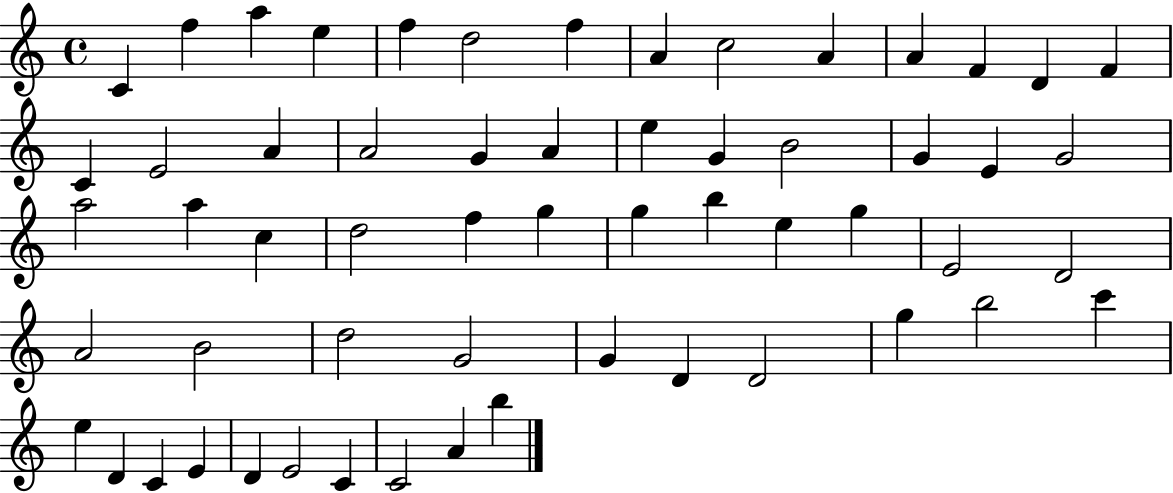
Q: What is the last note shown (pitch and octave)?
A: B5